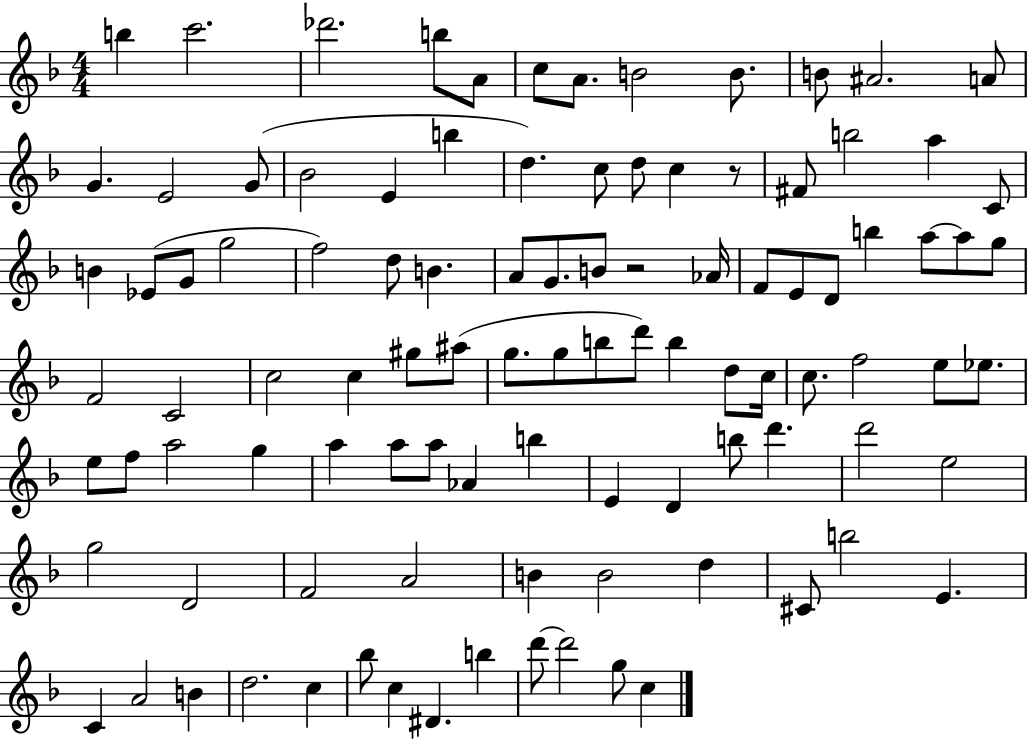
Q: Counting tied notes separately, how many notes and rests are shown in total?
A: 101